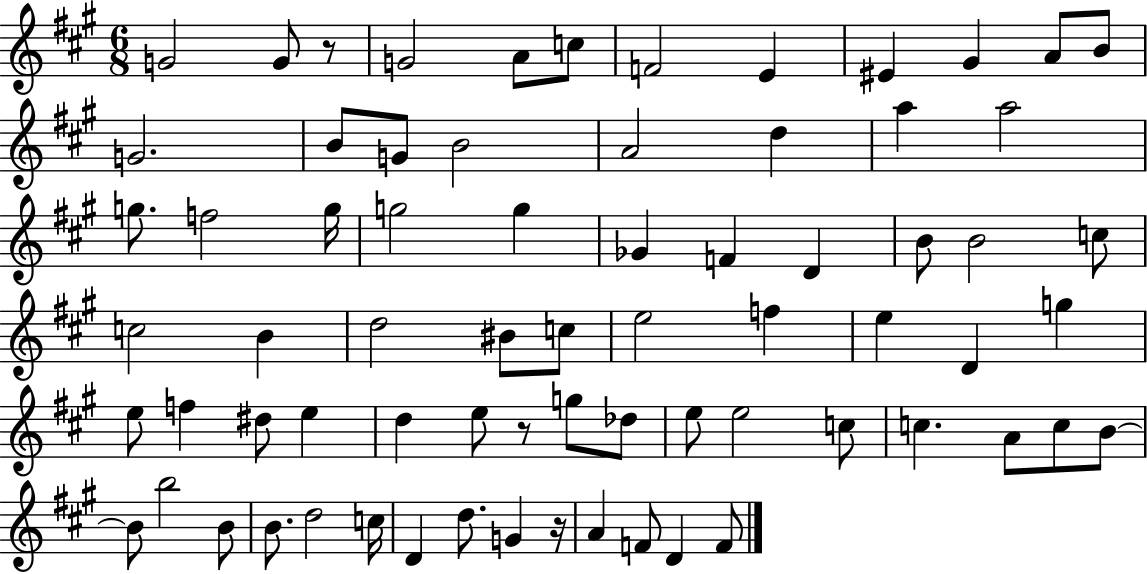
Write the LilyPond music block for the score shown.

{
  \clef treble
  \numericTimeSignature
  \time 6/8
  \key a \major
  g'2 g'8 r8 | g'2 a'8 c''8 | f'2 e'4 | eis'4 gis'4 a'8 b'8 | \break g'2. | b'8 g'8 b'2 | a'2 d''4 | a''4 a''2 | \break g''8. f''2 g''16 | g''2 g''4 | ges'4 f'4 d'4 | b'8 b'2 c''8 | \break c''2 b'4 | d''2 bis'8 c''8 | e''2 f''4 | e''4 d'4 g''4 | \break e''8 f''4 dis''8 e''4 | d''4 e''8 r8 g''8 des''8 | e''8 e''2 c''8 | c''4. a'8 c''8 b'8~ | \break b'8 b''2 b'8 | b'8. d''2 c''16 | d'4 d''8. g'4 r16 | a'4 f'8 d'4 f'8 | \break \bar "|."
}